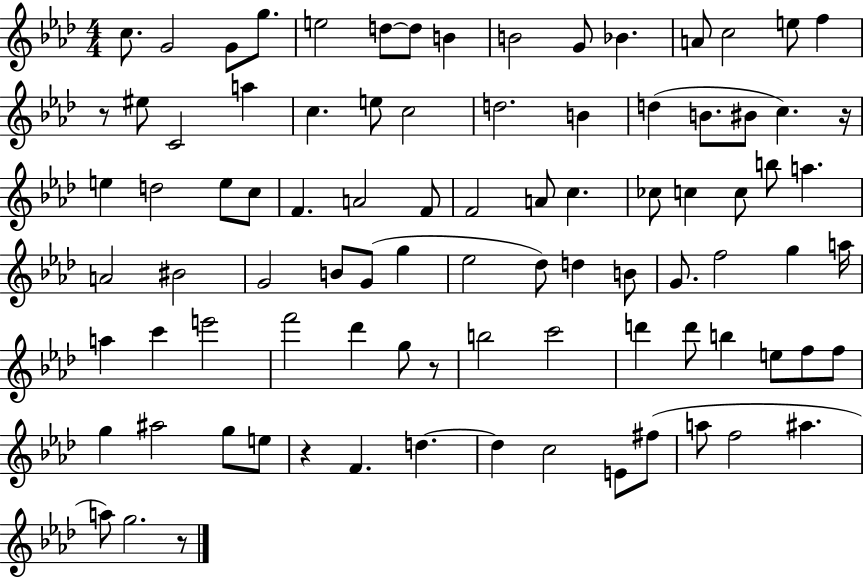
C5/e. G4/h G4/e G5/e. E5/h D5/e D5/e B4/q B4/h G4/e Bb4/q. A4/e C5/h E5/e F5/q R/e E#5/e C4/h A5/q C5/q. E5/e C5/h D5/h. B4/q D5/q B4/e. B#4/e C5/q. R/s E5/q D5/h E5/e C5/e F4/q. A4/h F4/e F4/h A4/e C5/q. Cb5/e C5/q C5/e B5/e A5/q. A4/h B#4/h G4/h B4/e G4/e G5/q Eb5/h Db5/e D5/q B4/e G4/e. F5/h G5/q A5/s A5/q C6/q E6/h F6/h Db6/q G5/e R/e B5/h C6/h D6/q D6/e B5/q E5/e F5/e F5/e G5/q A#5/h G5/e E5/e R/q F4/q. D5/q. D5/q C5/h E4/e F#5/e A5/e F5/h A#5/q. A5/e G5/h. R/e